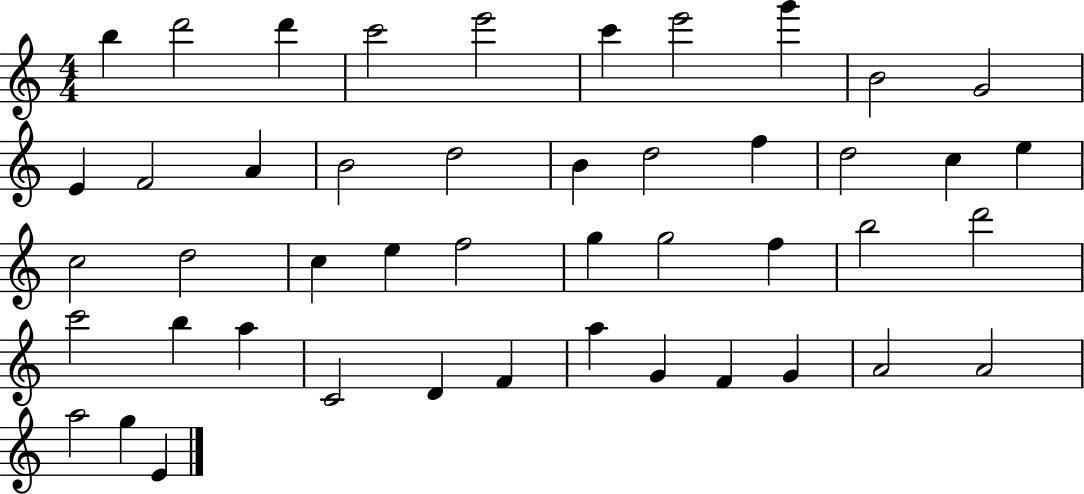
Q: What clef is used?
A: treble